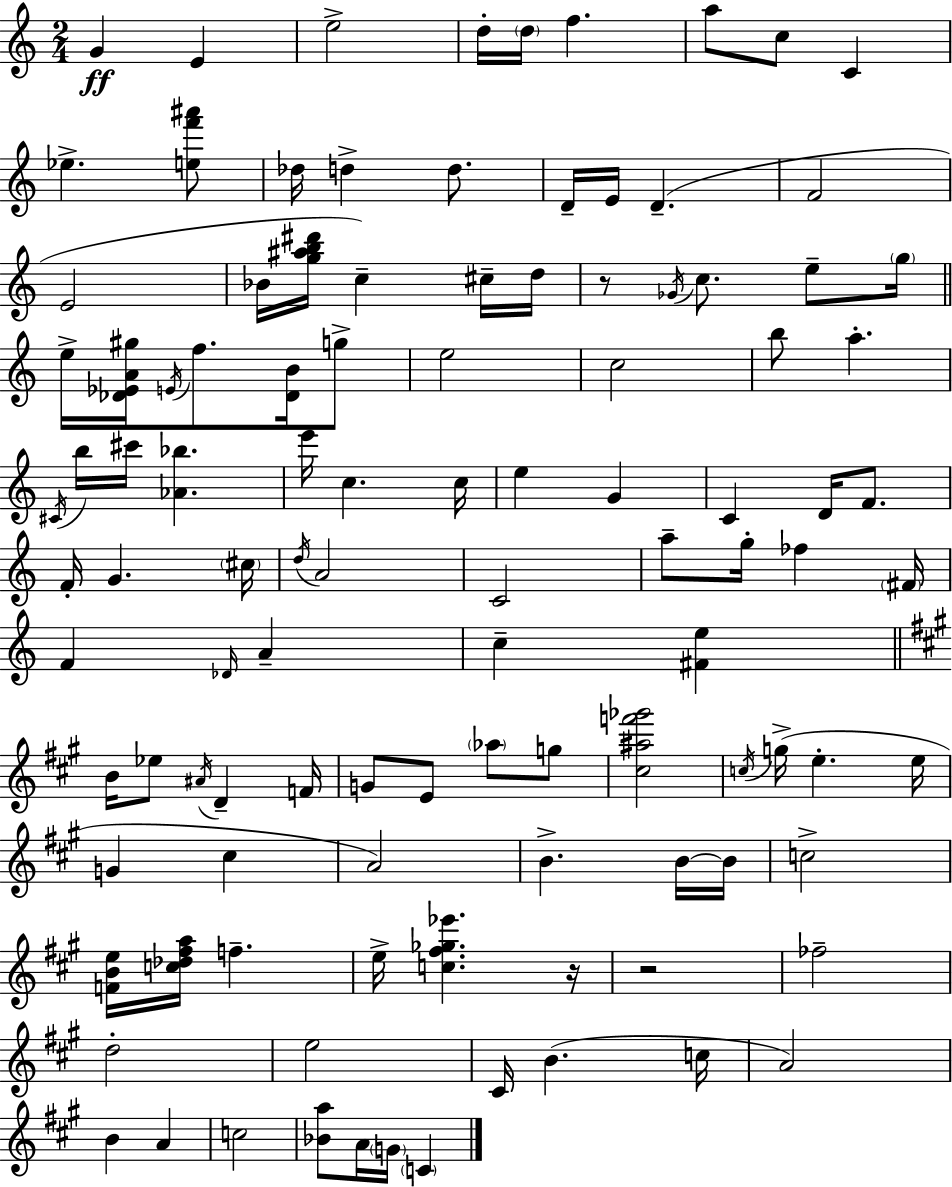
{
  \clef treble
  \numericTimeSignature
  \time 2/4
  \key c \major
  g'4\ff e'4 | e''2-> | d''16-. \parenthesize d''16 f''4. | a''8 c''8 c'4 | \break ees''4.-> <e'' f''' ais'''>8 | des''16 d''4-> d''8. | d'16-- e'16 d'4.--( | f'2 | \break e'2 | bes'16 <g'' ais'' b'' dis'''>16 c''4--) cis''16-- d''16 | r8 \acciaccatura { ges'16 } c''8. e''8-- \parenthesize g''16 | \bar "||" \break \key c \major e''16-> <des' ees' a' gis''>16 \acciaccatura { e'16 } f''8. <des' b'>16 g''8-> | e''2 | c''2 | b''8 a''4.-. | \break \acciaccatura { cis'16 } b''16 cis'''16 <aes' bes''>4. | e'''16 c''4. c''16 | e''4 g'4 | c'4 d'16 f'8. | \break f'16-. g'4. \parenthesize cis''16 | \acciaccatura { d''16 } a'2 | c'2 | a''8-- g''16-. fes''4 \parenthesize fis'16 | \break f'4 \grace { des'16 } a'4-- | c''4-- <fis' e''>4 | \bar "||" \break \key a \major b'16 ees''8 \acciaccatura { ais'16 } d'4-- f'16 | g'8 e'8 \parenthesize aes''8 g''8 | <cis'' ais'' f''' ges'''>2 | \acciaccatura { c''16 } g''16->( e''4.-. e''16 | \break g'4 cis''4 | a'2) | b'4.-> b'16~ b'16 | c''2-> | \break <f' b' e''>16 <c'' des'' fis'' a''>16 f''4.-- | e''16-> <c'' fis'' ges'' ees'''>4. r16 | r2 | fes''2-- | \break d''2-. | e''2 | cis'16 b'4.( c''16 | a'2) | \break b'4 a'4 | c''2 | <bes' a''>8 a'16 \parenthesize g'16 \parenthesize c'4 | \bar "|."
}